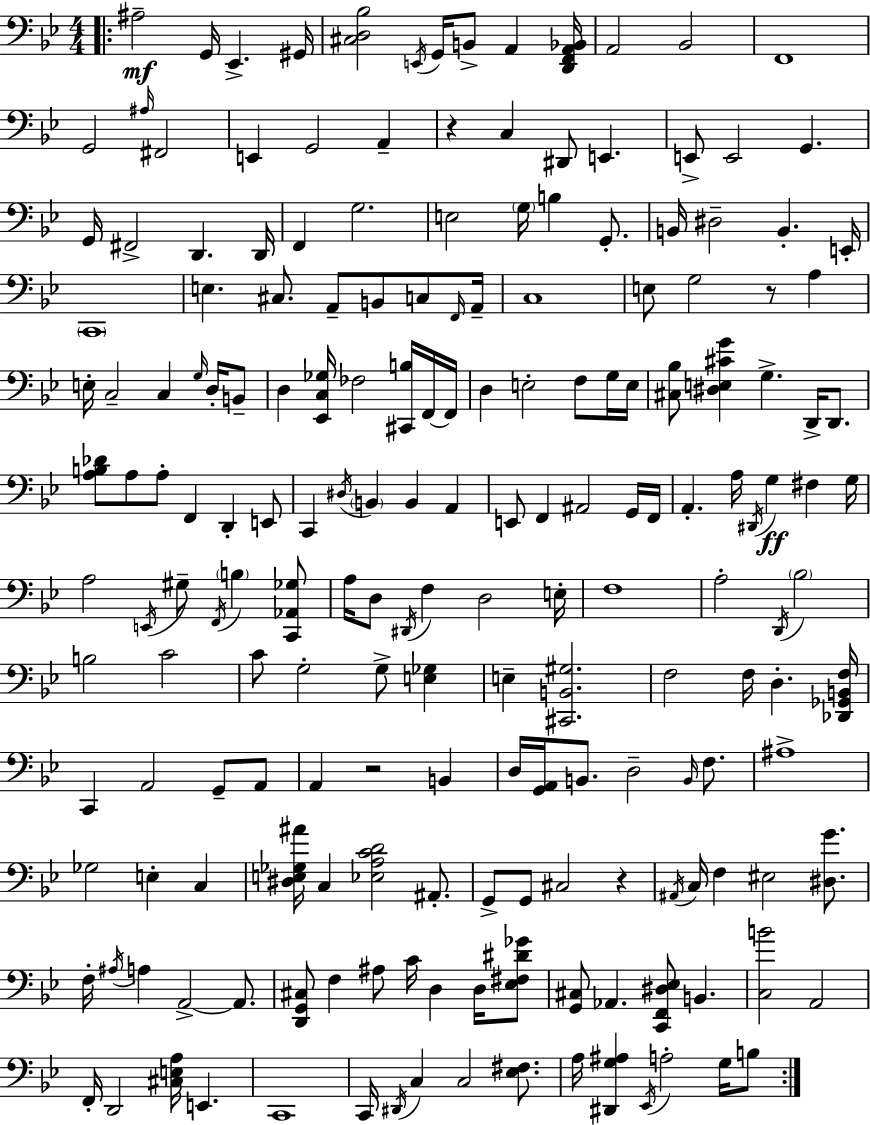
A#3/h G2/s Eb2/q. G#2/s [C#3,D3,Bb3]/h {E2/s} G2/s B2/e A2/q [D2,F2,A2,Bb2]/s A2/h Bb2/h F2/w G2/h {A#3/s} F#2/h E2/q G2/h A2/q R/q C3/q D#2/e E2/q. E2/e E2/h G2/q. G2/s F#2/h D2/q. D2/s F2/q G3/h. E3/h G3/s B3/q G2/e. B2/s D#3/h B2/q. E2/s C2/w E3/q. C#3/e. A2/e B2/e C3/e {F2/s} A2/s C3/w E3/e G3/h R/e A3/q E3/s C3/h C3/q {G3/s} D3/s B2/e D3/q [Eb2,C3,Gb3]/s Fb3/h [C#2,B3]/s F2/s F2/s D3/q E3/h F3/e G3/s E3/s [C#3,Bb3]/e [D#3,E3,C#4,G4]/q G3/q. D2/s D2/e. [A3,B3,Db4]/e A3/e A3/e F2/q D2/q E2/e C2/q {D#3/s} B2/q B2/q A2/q E2/e F2/q A#2/h G2/s F2/s A2/q. A3/s {D#2/s} G3/q F#3/q G3/s A3/h {E2/s} G#3/e {F2/s} B3/q [C2,Ab2,Gb3]/e A3/s D3/e {D#2/s} F3/q D3/h E3/s F3/w A3/h {D2/s} Bb3/h B3/h C4/h C4/e G3/h G3/e [E3,Gb3]/q E3/q [C#2,B2,G#3]/h. F3/h F3/s D3/q. [Db2,Gb2,B2,F3]/s C2/q A2/h G2/e A2/e A2/q R/h B2/q D3/s [G2,A2]/s B2/e. D3/h {B2/s} F3/e. A#3/w Gb3/h E3/q C3/q [D#3,E3,Gb3,A#4]/s C3/q [Eb3,A3,C4,D4]/h A#2/e. G2/e G2/e C#3/h R/q {A#2/s} C3/s F3/q E#3/h [D#3,G4]/e. F3/s {A#3/s} A3/q A2/h A2/e. [D2,G2,C#3]/e F3/q A#3/e C4/s D3/q D3/s [Eb3,F#3,D#4,Gb4]/e [G2,C#3]/e Ab2/q. [C2,F2,D#3,Eb3]/e B2/q. [C3,B4]/h A2/h F2/s D2/h [C#3,E3,A3]/s E2/q. C2/w C2/s {D#2/s} C3/q C3/h [Eb3,F#3]/e. A3/s [D#2,G3,A#3]/q {Eb2/s} A3/h G3/s B3/e